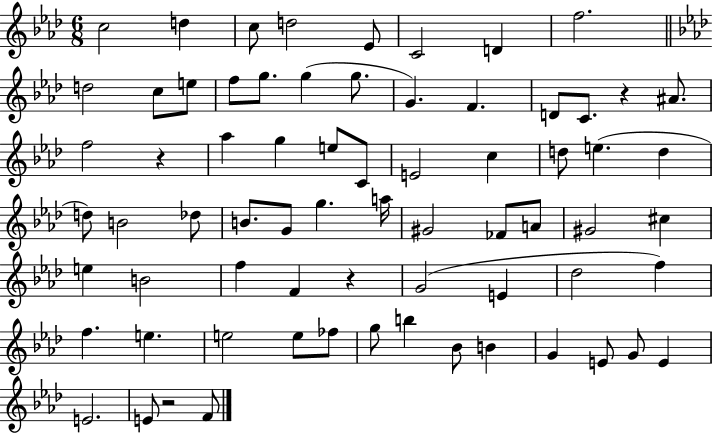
{
  \clef treble
  \numericTimeSignature
  \time 6/8
  \key aes \major
  c''2 d''4 | c''8 d''2 ees'8 | c'2 d'4 | f''2. | \break \bar "||" \break \key aes \major d''2 c''8 e''8 | f''8 g''8. g''4( g''8. | g'4.) f'4. | d'8 c'8. r4 ais'8. | \break f''2 r4 | aes''4 g''4 e''8 c'8 | e'2 c''4 | d''8 e''4.( d''4 | \break d''8) b'2 des''8 | b'8. g'8 g''4. a''16 | gis'2 fes'8 a'8 | gis'2 cis''4 | \break e''4 b'2 | f''4 f'4 r4 | g'2( e'4 | des''2 f''4) | \break f''4. e''4. | e''2 e''8 fes''8 | g''8 b''4 bes'8 b'4 | g'4 e'8 g'8 e'4 | \break e'2. | e'8 r2 f'8 | \bar "|."
}